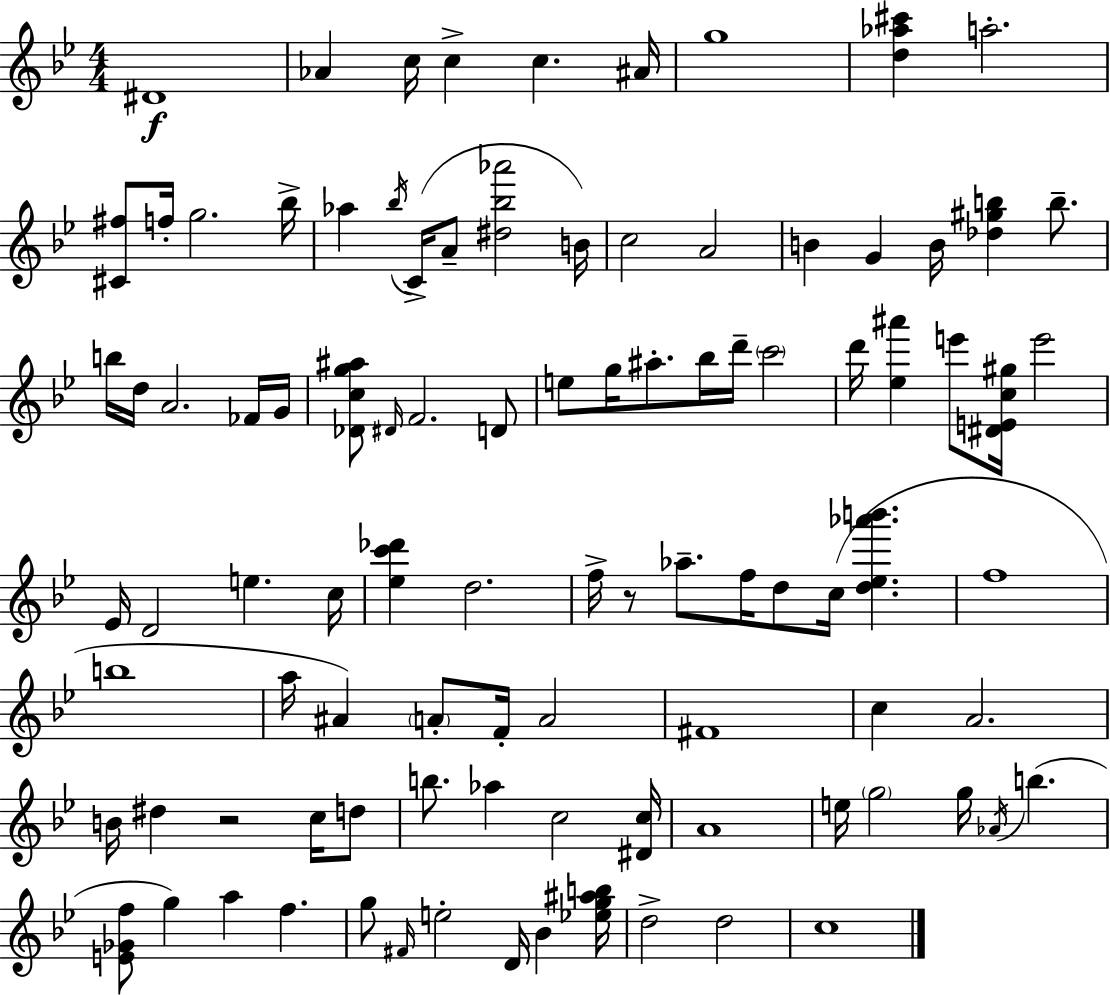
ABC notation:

X:1
T:
M:4/4
L:1/8
K:Gm
!f!^D8 | _A2 c/2 !accent!c2 c3 ^A/2 | g8 | [d_a^c']2 .=a6 |
[^C^f] .=f/2 g6 !accent!b/2 | _a2 {/b/2} (!accent!C/2 !tenuto!=A [^db_a']4 =B/2) | c4 A4 | =B2 G2 =B/2 [_d^g=b]2 !tenuto!=b3/2 |
=b/2 d/2 A6 _F/2 G/2 | [_Dcg^a] {^D/2} F6 =D | =e g/2 .^a3/2 b/2 !tenuto!d'/2 c'4 | d'/2 [e^a']2 =e' [^D=Ec^g]/2 =e'4 |
E/2 D4 =e3 c/2 | [ec'_d']2 =d6 | !accent!f/2 z !tenuto!_a3/2 f/2 d (c/2 [de_a'=b']3 | f8 |
=b8 | a/2 ^A2) .=A .F/2 =A4 | ^F8 | c2 A6 |
=B/2 ^d2 z4 c/2 =d | =b3/2 _a2 c4 [^Dc]/2 | A8 | =e/2 g4 g/2 {/_A/2} (=b3 |
[=E_Gf] =g2) a2 f3 | g {^F/2} .=e4 D/2 B2 [_eg^a=b]/2 | !accent!d4 d4 | c8 |]